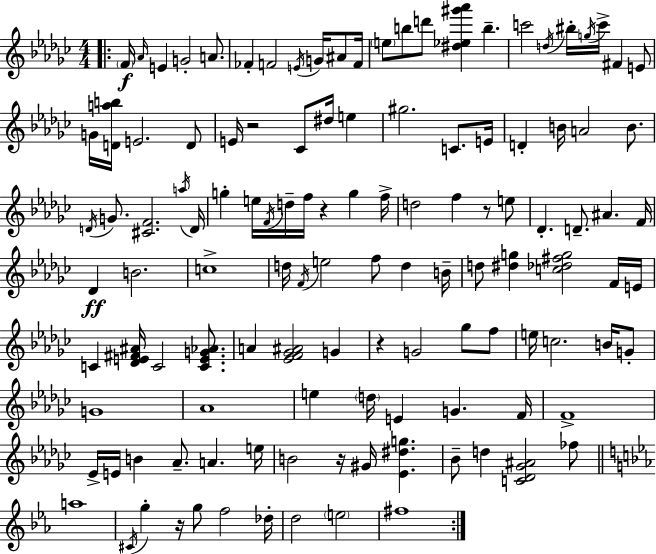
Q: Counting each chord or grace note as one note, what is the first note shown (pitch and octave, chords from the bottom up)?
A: F4